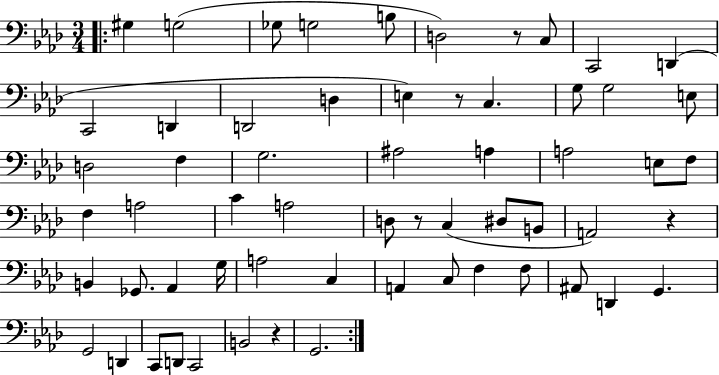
{
  \clef bass
  \numericTimeSignature
  \time 3/4
  \key aes \major
  \repeat volta 2 { \bar ".|:" gis4 g2( | ges8 g2 b8 | d2) r8 c8 | c,2 d,4( | \break c,2 d,4 | d,2 d4 | e4) r8 c4. | g8 g2 e8 | \break d2 f4 | g2. | ais2 a4 | a2 e8 f8 | \break f4 a2 | c'4 a2 | d8 r8 c4( dis8 b,8 | a,2) r4 | \break b,4 ges,8. aes,4 g16 | a2 c4 | a,4 c8 f4 f8 | ais,8 d,4 g,4. | \break g,2 d,4 | c,8 d,8 c,2 | b,2 r4 | g,2. | \break }
}